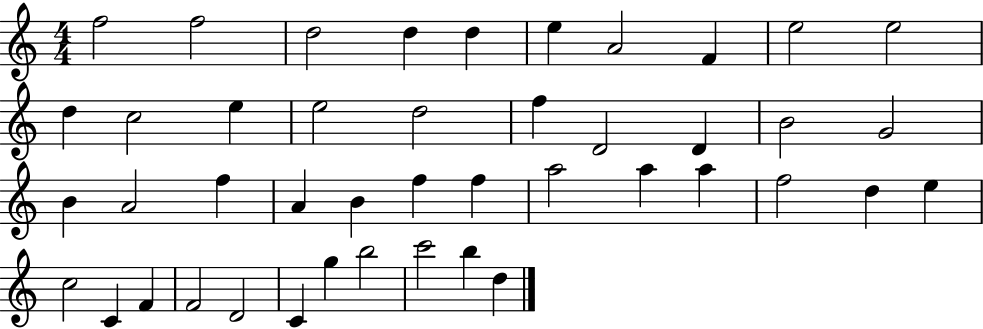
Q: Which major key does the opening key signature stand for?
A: C major